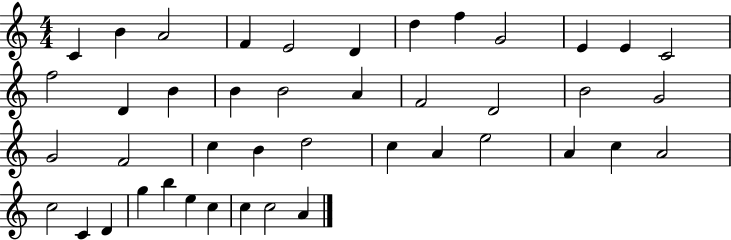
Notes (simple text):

C4/q B4/q A4/h F4/q E4/h D4/q D5/q F5/q G4/h E4/q E4/q C4/h F5/h D4/q B4/q B4/q B4/h A4/q F4/h D4/h B4/h G4/h G4/h F4/h C5/q B4/q D5/h C5/q A4/q E5/h A4/q C5/q A4/h C5/h C4/q D4/q G5/q B5/q E5/q C5/q C5/q C5/h A4/q